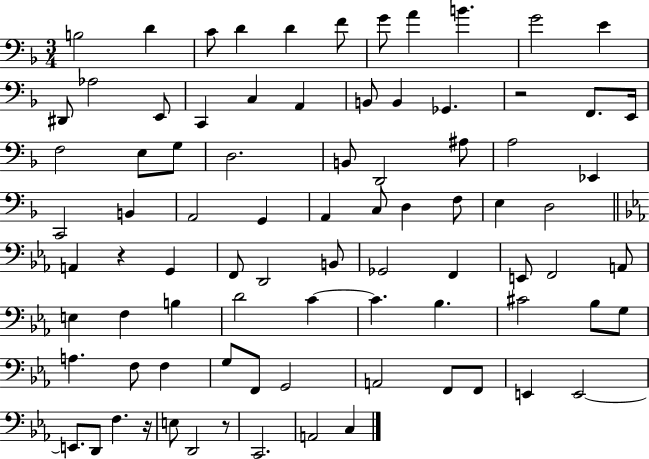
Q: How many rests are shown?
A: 4